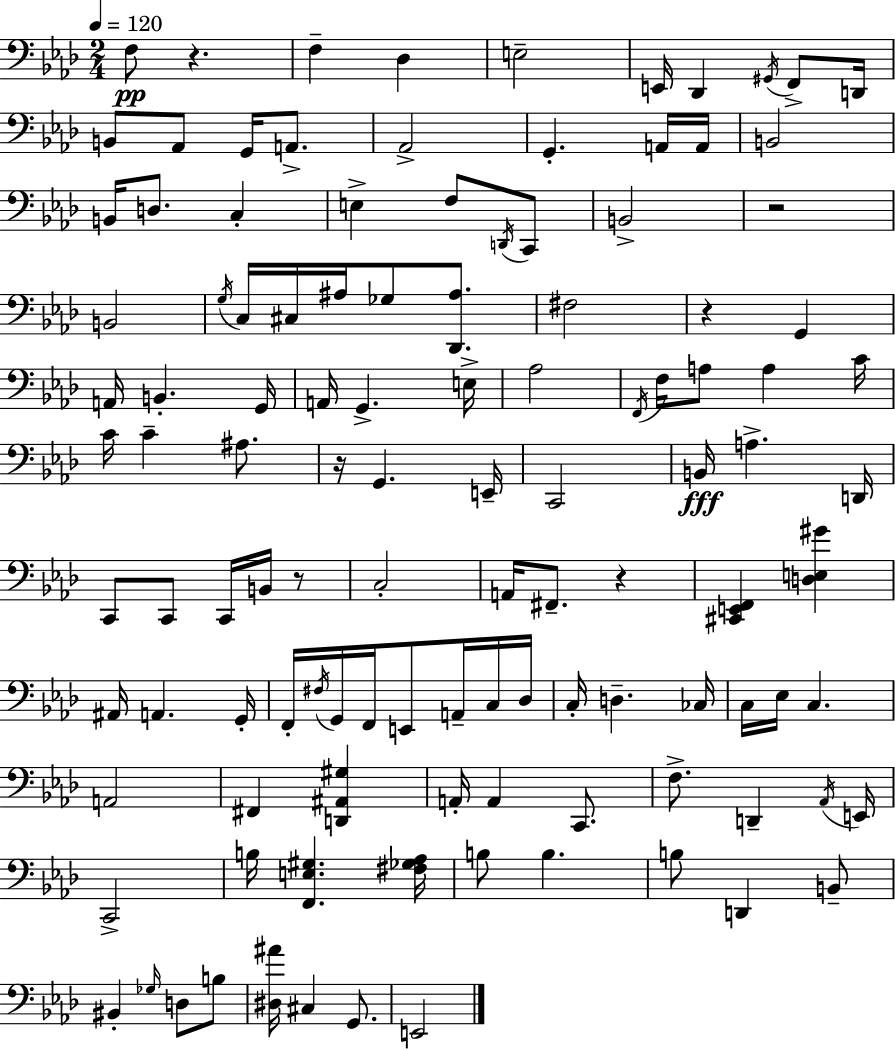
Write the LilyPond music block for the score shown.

{
  \clef bass
  \numericTimeSignature
  \time 2/4
  \key f \minor
  \tempo 4 = 120
  f8\pp r4. | f4-- des4 | e2-- | e,16 des,4 \acciaccatura { gis,16 } f,8-> d,16 | \break b,8 aes,8 g,16 a,8.-> | aes,2-> | g,4.-. a,16 a,16 | b,2 | \break b,16 d8. c4-. | e4-> f8 \acciaccatura { d,16 } c,8 | b,2-> | r2 | \break b,2 | \acciaccatura { g16 } c16 cis16 ais16 ges8 <des, ais>8. | fis2 | r4 g,4 | \break a,16 b,4.-. g,16 | a,16 g,4.-> e16-> | aes2 | \acciaccatura { f,16 } f16 a8 a4 c'16 | \break c'16 c'4-- ais8. | r16 g,4. e,16-- | c,2 | b,16\fff a4.-> d,16 | \break c,8 c,8 c,16 b,16 r8 | c2-. | a,16 fis,8.-- r4 | <cis, e, f,>4 <d e gis'>4 | \break ais,16 a,4. g,16-. | f,16-. \acciaccatura { fis16 } g,16 f,16 e,8 a,16-- c16 des16 | c16-. d4.-- ces16 | c16 ees16 c4. | \break a,2 | fis,4 <d, ais, gis>4 | a,16-. a,4 c,8. | f8.-> d,4-- \acciaccatura { aes,16 } e,16 | \break c,2-> | b16 <f, e gis>4. <fis ges aes>16 | b8 b4. | b8 d,4 b,8-- | \break bis,4-. \grace { ges16 } d8 b8 | <dis ais'>16 cis4 g,8. | e,2 | \bar "|."
}